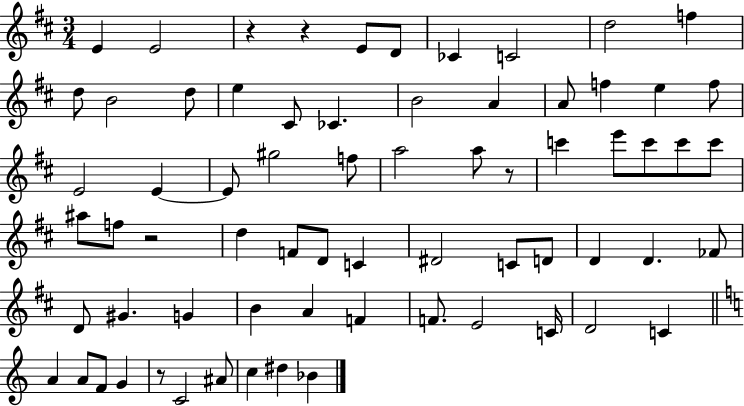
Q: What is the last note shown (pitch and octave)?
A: Bb4